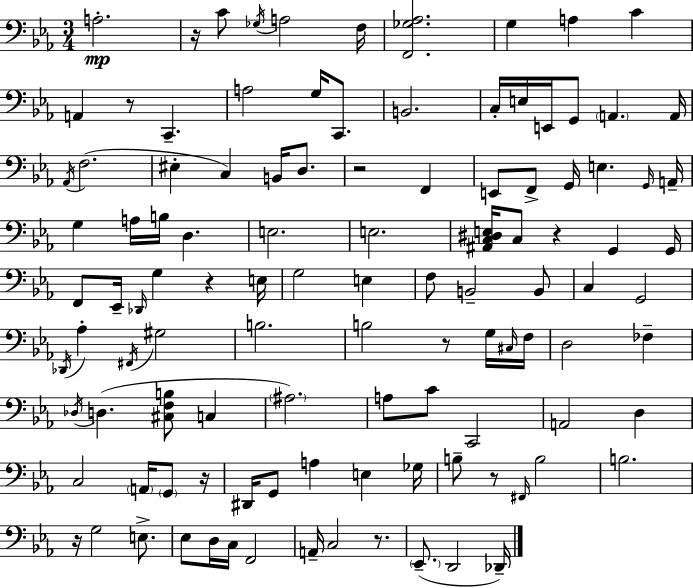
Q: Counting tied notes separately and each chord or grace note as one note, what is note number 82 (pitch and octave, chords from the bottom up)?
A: G2